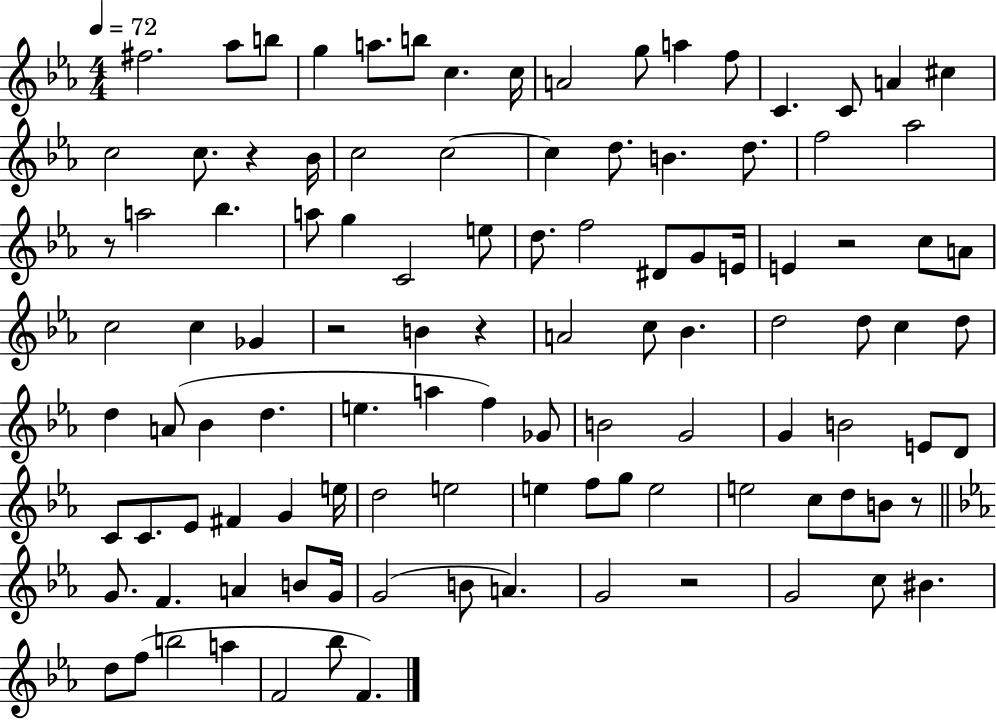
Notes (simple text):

F#5/h. Ab5/e B5/e G5/q A5/e. B5/e C5/q. C5/s A4/h G5/e A5/q F5/e C4/q. C4/e A4/q C#5/q C5/h C5/e. R/q Bb4/s C5/h C5/h C5/q D5/e. B4/q. D5/e. F5/h Ab5/h R/e A5/h Bb5/q. A5/e G5/q C4/h E5/e D5/e. F5/h D#4/e G4/e E4/s E4/q R/h C5/e A4/e C5/h C5/q Gb4/q R/h B4/q R/q A4/h C5/e Bb4/q. D5/h D5/e C5/q D5/e D5/q A4/e Bb4/q D5/q. E5/q. A5/q F5/q Gb4/e B4/h G4/h G4/q B4/h E4/e D4/e C4/e C4/e. Eb4/e F#4/q G4/q E5/s D5/h E5/h E5/q F5/e G5/e E5/h E5/h C5/e D5/e B4/e R/e G4/e. F4/q. A4/q B4/e G4/s G4/h B4/e A4/q. G4/h R/h G4/h C5/e B#4/q. D5/e F5/e B5/h A5/q F4/h Bb5/e F4/q.